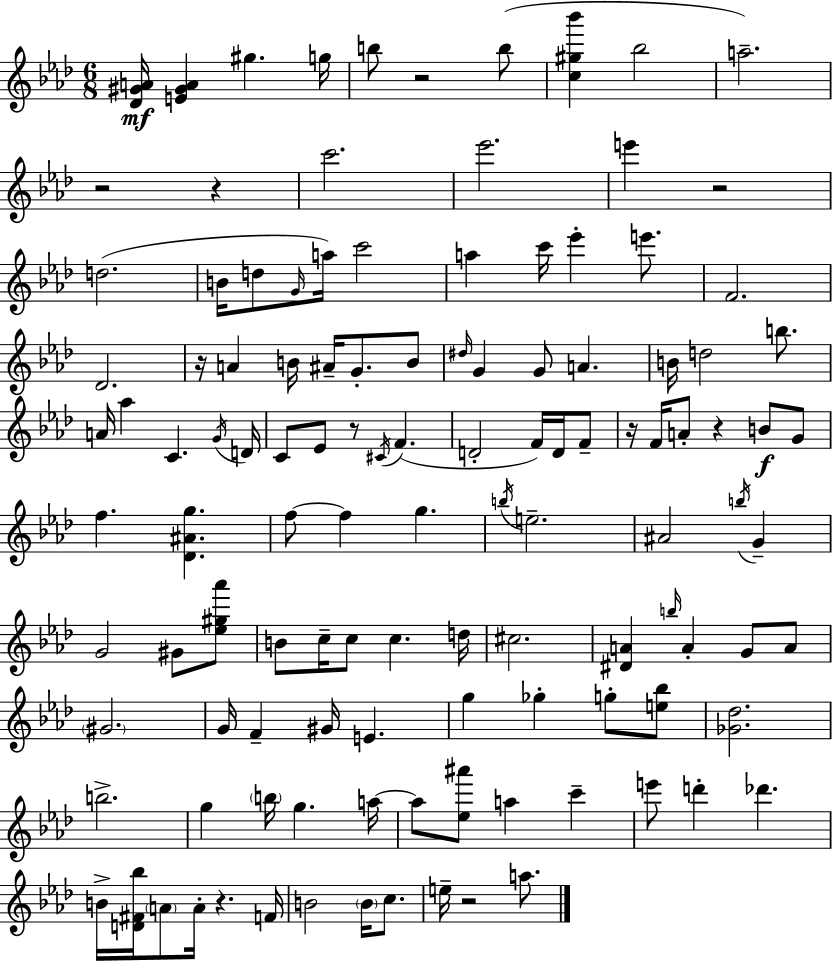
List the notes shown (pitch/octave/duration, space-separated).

[Db4,G#4,A4]/s [E4,G#4,A4]/q G#5/q. G5/s B5/e R/h B5/e [C5,G#5,Bb6]/q Bb5/h A5/h. R/h R/q C6/h. Eb6/h. E6/q R/h D5/h. B4/s D5/e {G4/s} A5/s C6/h A5/q C6/s Eb6/q E6/e. F4/h. Db4/h. R/s A4/q B4/s A#4/s G4/e. B4/e {D#5/s} G4/q G4/e A4/q. B4/s D5/h B5/e. A4/s Ab5/q C4/q. {G4/s} D4/s C4/e Eb4/e R/e {C#4/s} F4/q. D4/h F4/s D4/s F4/e R/s F4/s A4/e R/q B4/e G4/e F5/q. [Db4,A#4,G5]/q. F5/e F5/q G5/q. {B5/s} E5/h. A#4/h {B5/s} G4/q G4/h G#4/e [Eb5,G#5,Ab6]/e B4/e C5/s C5/e C5/q. D5/s C#5/h. [D#4,A4]/q {B5/s} A4/q G4/e A4/e G#4/h. G4/s F4/q G#4/s E4/q. G5/q Gb5/q G5/e [E5,Bb5]/e [Gb4,Db5]/h. B5/h. G5/q B5/s G5/q. A5/s A5/e [Eb5,A#6]/e A5/q C6/q E6/e D6/q Db6/q. B4/s [D4,F#4,Bb5]/s A4/e A4/s R/q. F4/s B4/h B4/s C5/e. E5/s R/h A5/e.